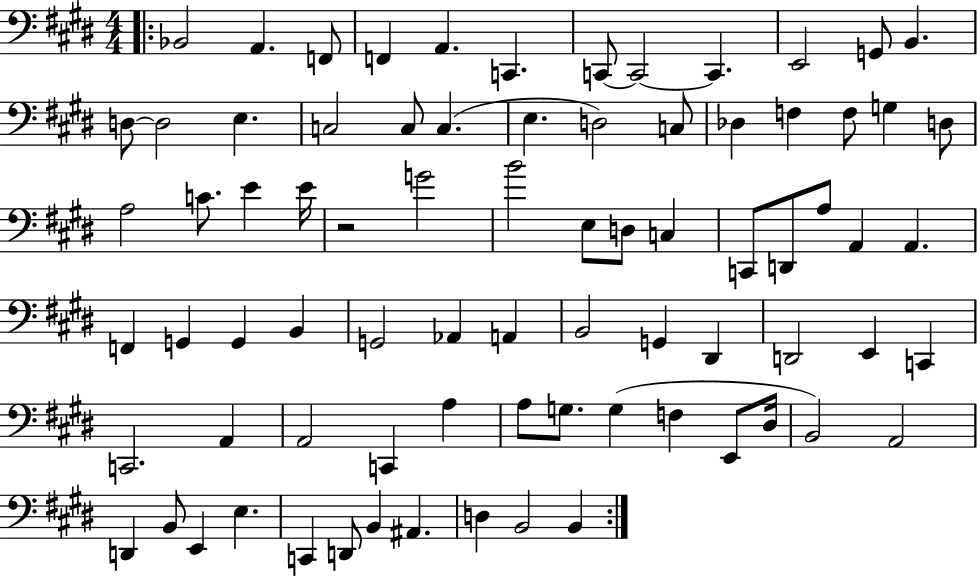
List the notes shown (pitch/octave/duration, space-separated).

Bb2/h A2/q. F2/e F2/q A2/q. C2/q. C2/e C2/h C2/q. E2/h G2/e B2/q. D3/e D3/h E3/q. C3/h C3/e C3/q. E3/q. D3/h C3/e Db3/q F3/q F3/e G3/q D3/e A3/h C4/e. E4/q E4/s R/h G4/h B4/h E3/e D3/e C3/q C2/e D2/e A3/e A2/q A2/q. F2/q G2/q G2/q B2/q G2/h Ab2/q A2/q B2/h G2/q D#2/q D2/h E2/q C2/q C2/h. A2/q A2/h C2/q A3/q A3/e G3/e. G3/q F3/q E2/e D#3/s B2/h A2/h D2/q B2/e E2/q E3/q. C2/q D2/e B2/q A#2/q. D3/q B2/h B2/q